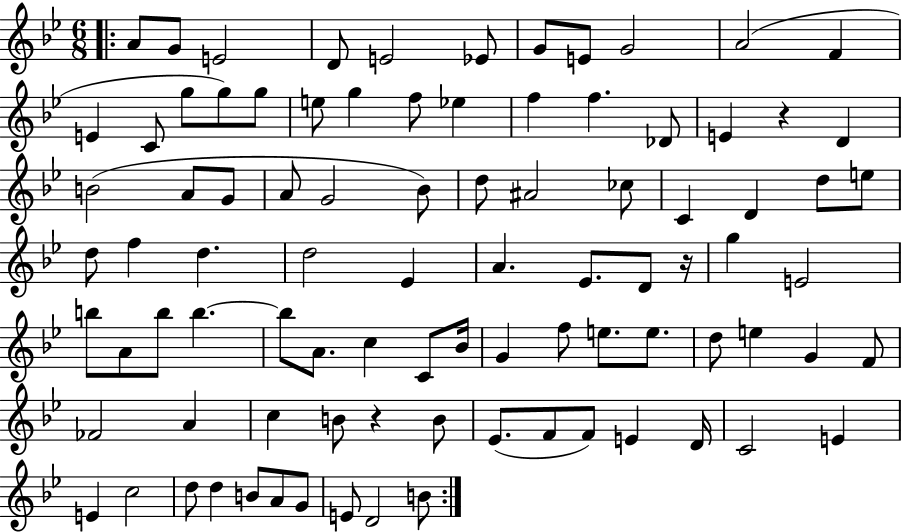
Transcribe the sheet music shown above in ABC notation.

X:1
T:
M:6/8
L:1/8
K:Bb
|: A G =E4 | D =E4 _E | G =E G4 | (A4 F2 |
=E2 C g g) g | =e g2 f _e2 | f2 f3 _D | =E2 z2 D2 |
(=B4 A G | A G4 B) | d ^A4 _c | C2 D2 d =e |
d f2 d3 | d4 E2 | A3 E3/2 D z/2 | g2 =E4 |
=b A =b =b3- | =b A3/2 c2 C _B/2 | G2 f =e3/2 =e3/2 | d =e2 G2 F |
_F4 A2 | c2 =B z2 =B | (E3/2 F F) =E2 D/2 | C4 =E2 |
=E2 c4 | d d2 =B A G | =E D4 =B :|